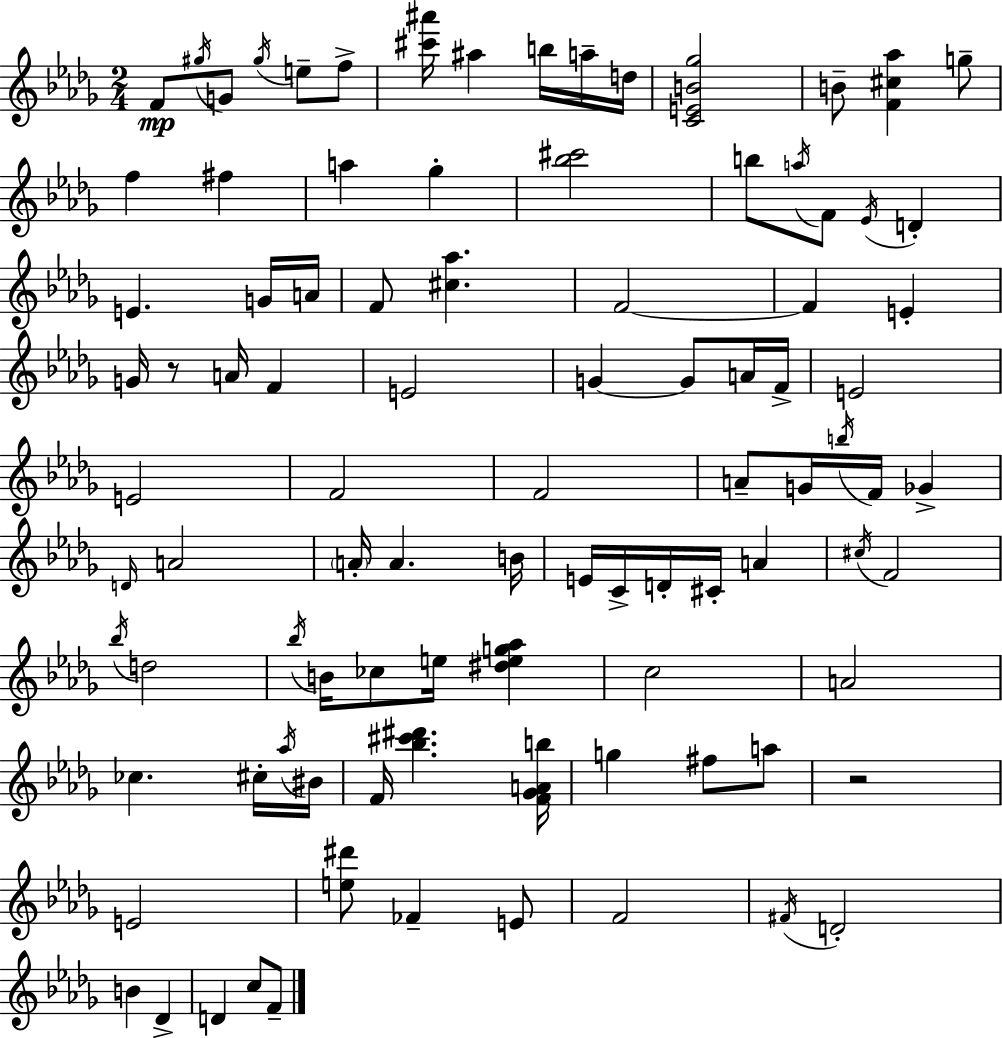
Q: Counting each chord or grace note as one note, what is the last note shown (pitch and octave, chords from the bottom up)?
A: F4